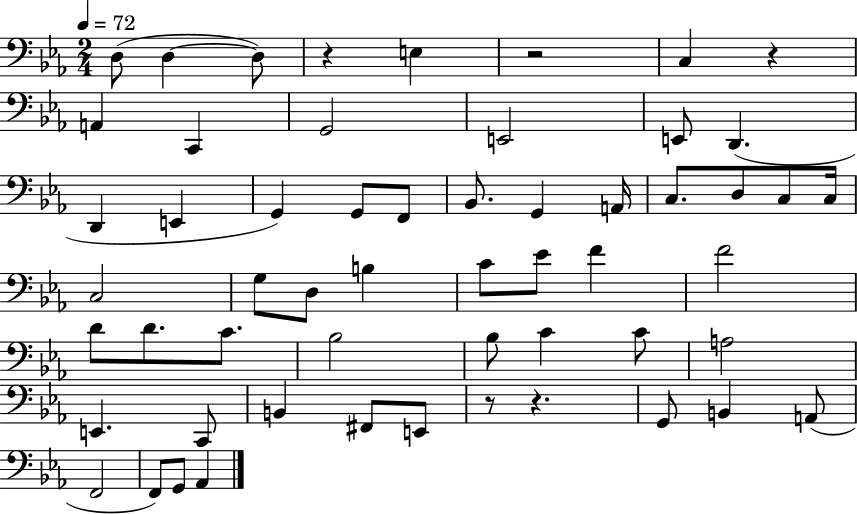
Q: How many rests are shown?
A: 5